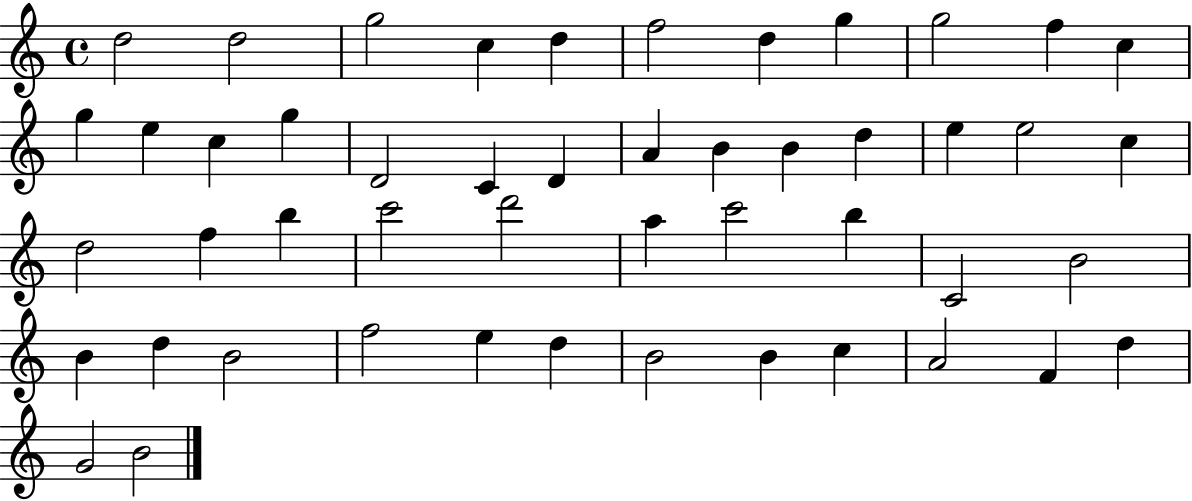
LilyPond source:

{
  \clef treble
  \time 4/4
  \defaultTimeSignature
  \key c \major
  d''2 d''2 | g''2 c''4 d''4 | f''2 d''4 g''4 | g''2 f''4 c''4 | \break g''4 e''4 c''4 g''4 | d'2 c'4 d'4 | a'4 b'4 b'4 d''4 | e''4 e''2 c''4 | \break d''2 f''4 b''4 | c'''2 d'''2 | a''4 c'''2 b''4 | c'2 b'2 | \break b'4 d''4 b'2 | f''2 e''4 d''4 | b'2 b'4 c''4 | a'2 f'4 d''4 | \break g'2 b'2 | \bar "|."
}